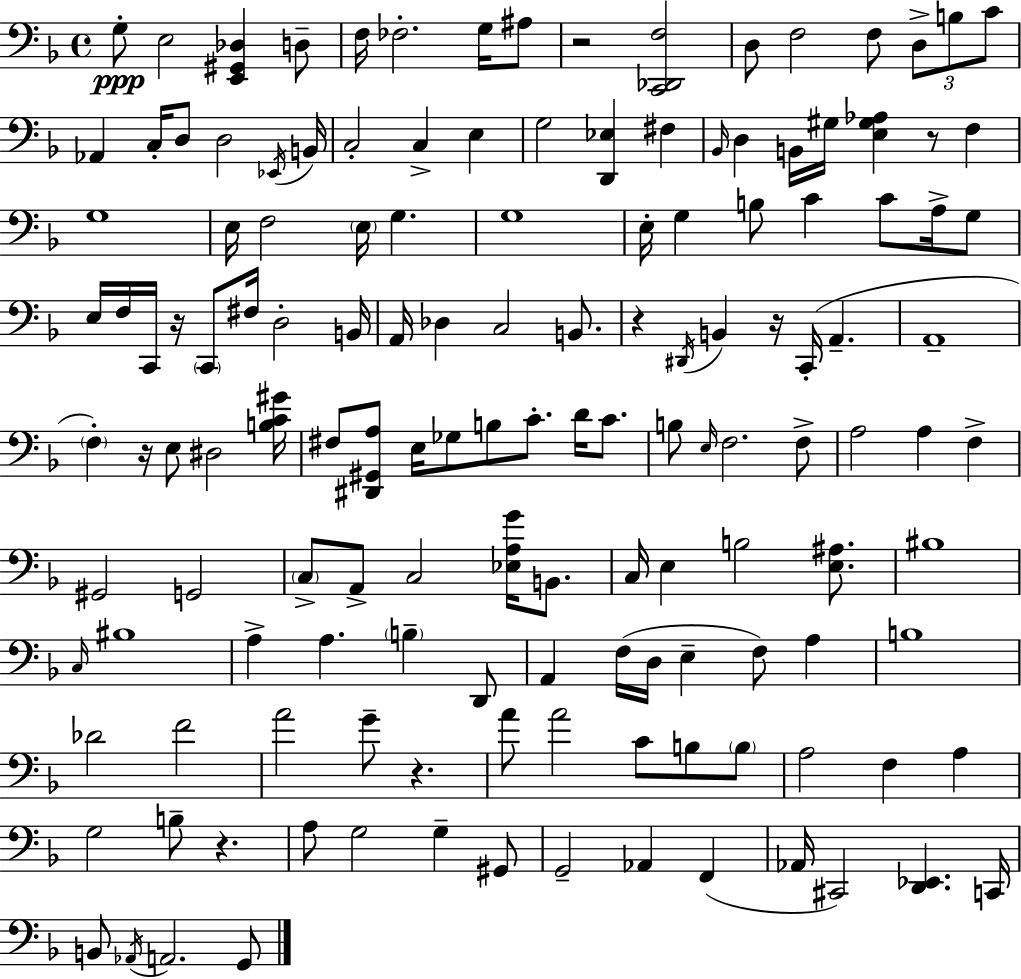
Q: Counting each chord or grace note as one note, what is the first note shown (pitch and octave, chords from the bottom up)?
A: G3